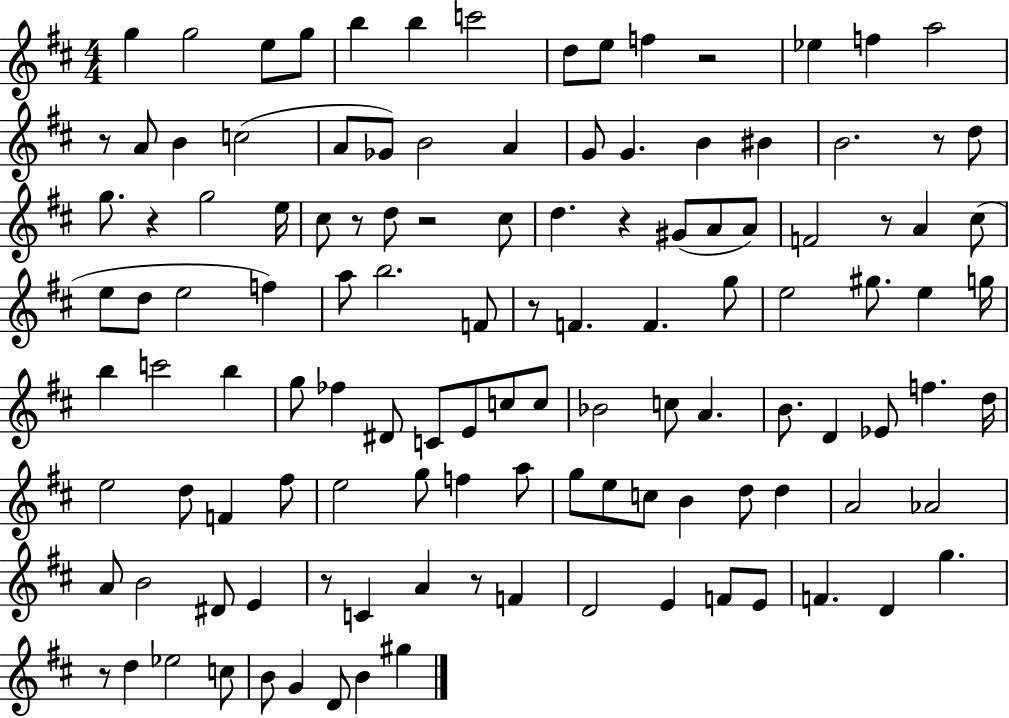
G5/q G5/h E5/e G5/e B5/q B5/q C6/h D5/e E5/e F5/q R/h Eb5/q F5/q A5/h R/e A4/e B4/q C5/h A4/e Gb4/e B4/h A4/q G4/e G4/q. B4/q B#4/q B4/h. R/e D5/e G5/e. R/q G5/h E5/s C#5/e R/e D5/e R/h C#5/e D5/q. R/q G#4/e A4/e A4/e F4/h R/e A4/q C#5/e E5/e D5/e E5/h F5/q A5/e B5/h. F4/e R/e F4/q. F4/q. G5/e E5/h G#5/e. E5/q G5/s B5/q C6/h B5/q G5/e Fb5/q D#4/e C4/e E4/e C5/e C5/e Bb4/h C5/e A4/q. B4/e. D4/q Eb4/e F5/q. D5/s E5/h D5/e F4/q F#5/e E5/h G5/e F5/q A5/e G5/e E5/e C5/e B4/q D5/e D5/q A4/h Ab4/h A4/e B4/h D#4/e E4/q R/e C4/q A4/q R/e F4/q D4/h E4/q F4/e E4/e F4/q. D4/q G5/q. R/e D5/q Eb5/h C5/e B4/e G4/q D4/e B4/q G#5/q